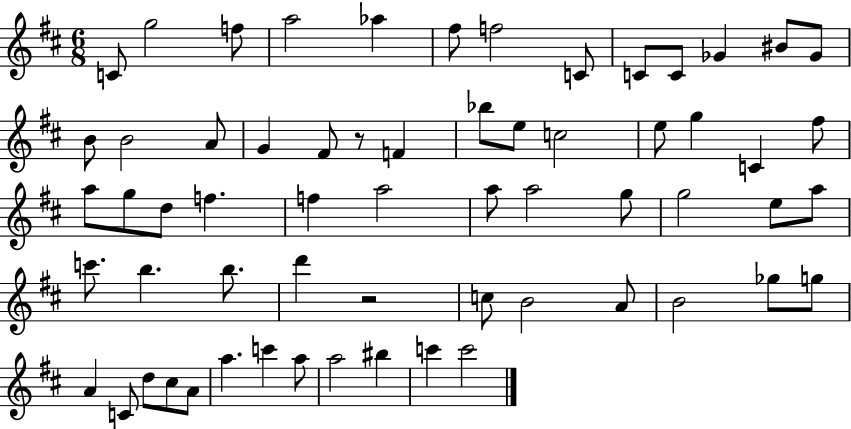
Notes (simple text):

C4/e G5/h F5/e A5/h Ab5/q F#5/e F5/h C4/e C4/e C4/e Gb4/q B#4/e Gb4/e B4/e B4/h A4/e G4/q F#4/e R/e F4/q Bb5/e E5/e C5/h E5/e G5/q C4/q F#5/e A5/e G5/e D5/e F5/q. F5/q A5/h A5/e A5/h G5/e G5/h E5/e A5/e C6/e. B5/q. B5/e. D6/q R/h C5/e B4/h A4/e B4/h Gb5/e G5/e A4/q C4/e D5/e C#5/e A4/e A5/q. C6/q A5/e A5/h B#5/q C6/q C6/h